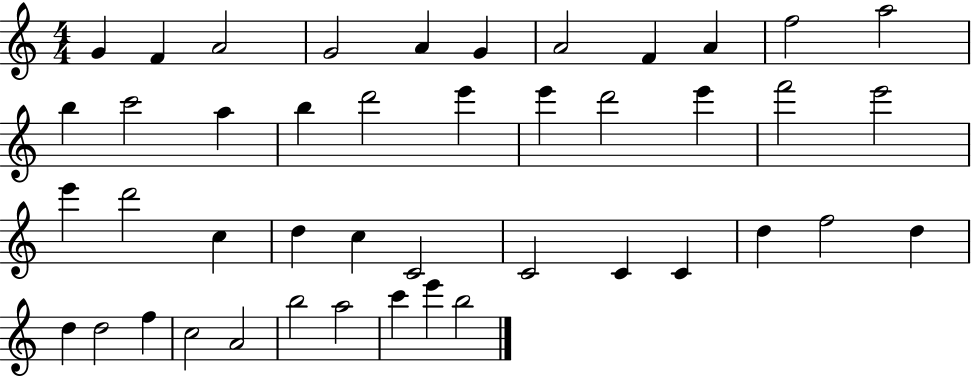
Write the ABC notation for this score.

X:1
T:
M:4/4
L:1/8
K:C
G2 F2 A4 | G4 A2 G2 | A4 F2 A2 | f4 a4 |
b2 c'4 a2 | b2 d'4 e'2 | e'2 d'4 e'2 | f'4 e'4 |
e'2 d'4 c2 | d2 c2 C4 | C4 C2 C2 | d2 f4 d2 |
d2 d4 f2 | c4 A4 | b4 a4 | c'2 e'2 b4 |]